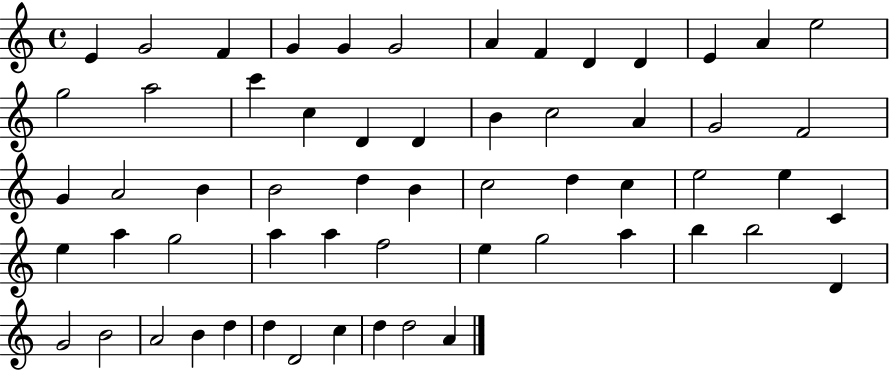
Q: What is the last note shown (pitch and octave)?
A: A4